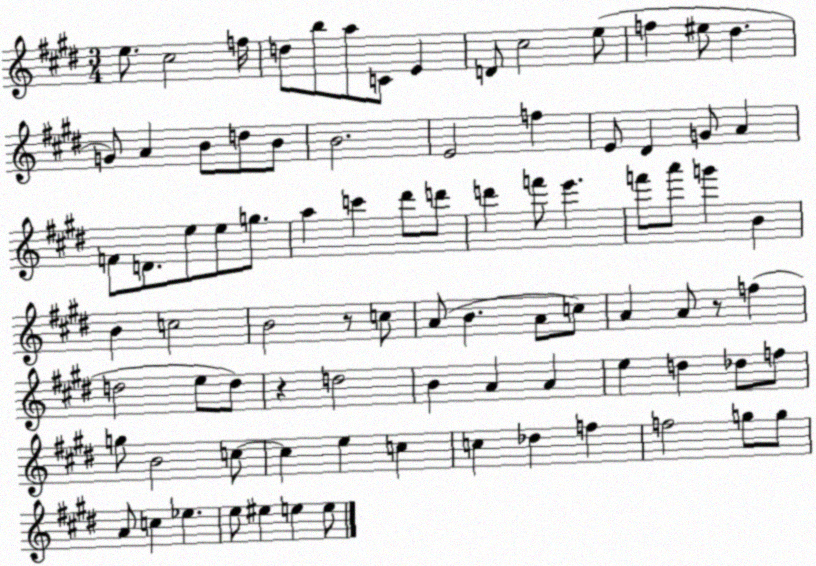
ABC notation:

X:1
T:
M:3/4
L:1/8
K:E
e3/2 c4 =f/2 | =d b a =C E2 | =D c4 (e | =f2 ^e d3 |
=G) A2 B =d B | B6 | E4 =f2 | E D2 =G A2 |
=F =D3/2 e e =g3/2 | a2 =c'2 d' =d' | =d'2 =f' e'3 | =f' a' =g'2 B2 |
B2 =c4 | B4 z =c | (A B3 A =c) | A2 A z (=f2 |
=d4 e =d) | z2 =d4 | B2 A2 A2 | e2 =d2 _d =f |
=g B4 =c- | =c2 e2 =c2 | =c2 _d2 =f2 | =f4 =g =g |
A =c2 _e3 | e ^e2 =e2 =e |]